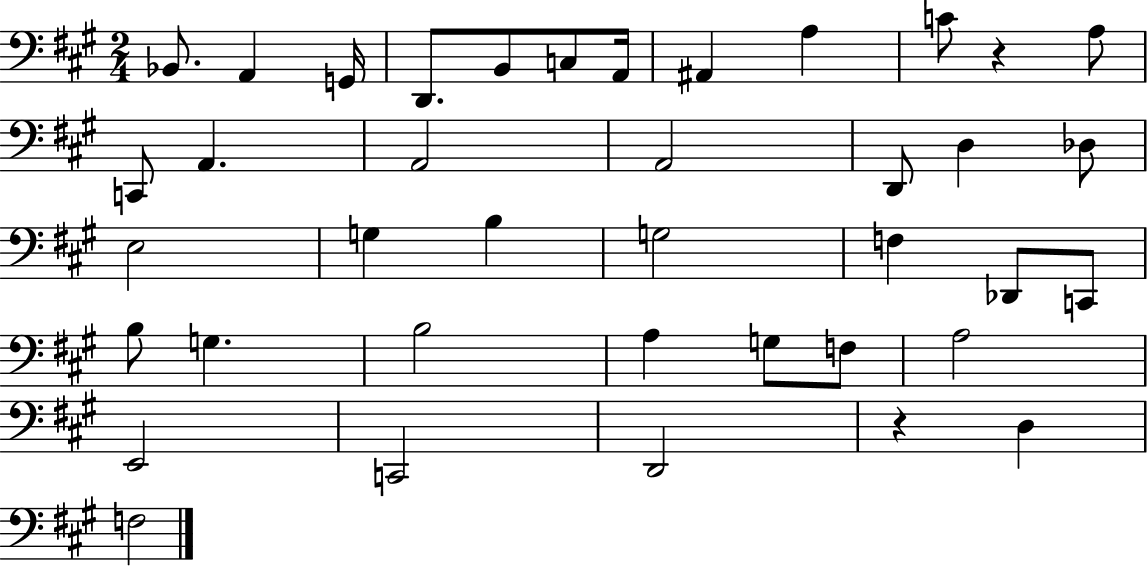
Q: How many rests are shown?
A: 2